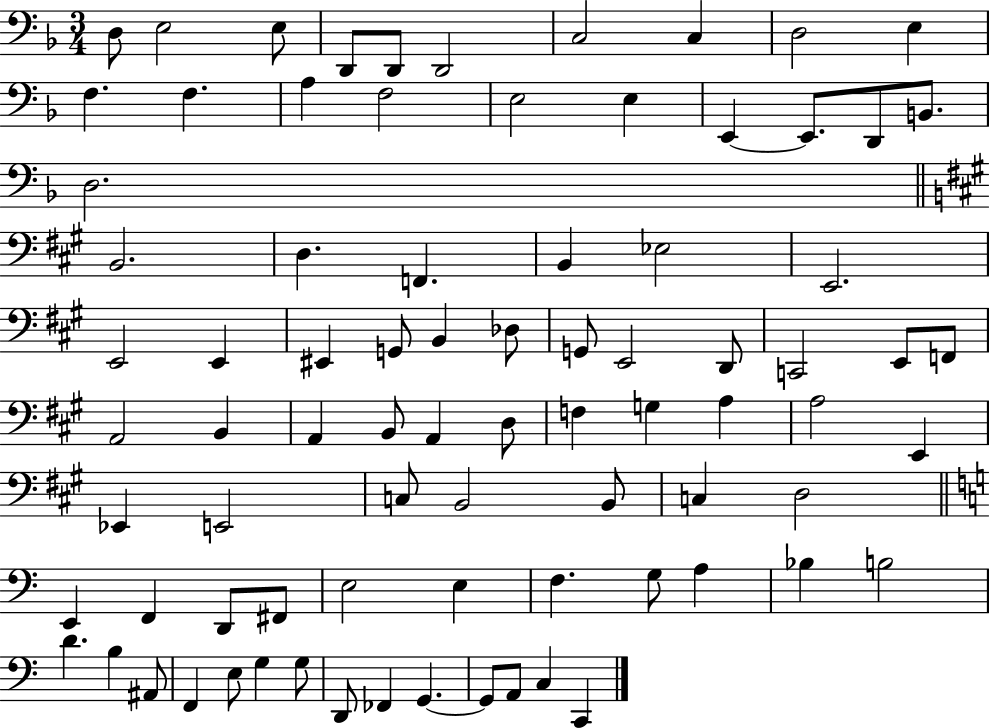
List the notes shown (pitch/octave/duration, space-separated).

D3/e E3/h E3/e D2/e D2/e D2/h C3/h C3/q D3/h E3/q F3/q. F3/q. A3/q F3/h E3/h E3/q E2/q E2/e. D2/e B2/e. D3/h. B2/h. D3/q. F2/q. B2/q Eb3/h E2/h. E2/h E2/q E#2/q G2/e B2/q Db3/e G2/e E2/h D2/e C2/h E2/e F2/e A2/h B2/q A2/q B2/e A2/q D3/e F3/q G3/q A3/q A3/h E2/q Eb2/q E2/h C3/e B2/h B2/e C3/q D3/h E2/q F2/q D2/e F#2/e E3/h E3/q F3/q. G3/e A3/q Bb3/q B3/h D4/q. B3/q A#2/e F2/q E3/e G3/q G3/e D2/e Fb2/q G2/q. G2/e A2/e C3/q C2/q